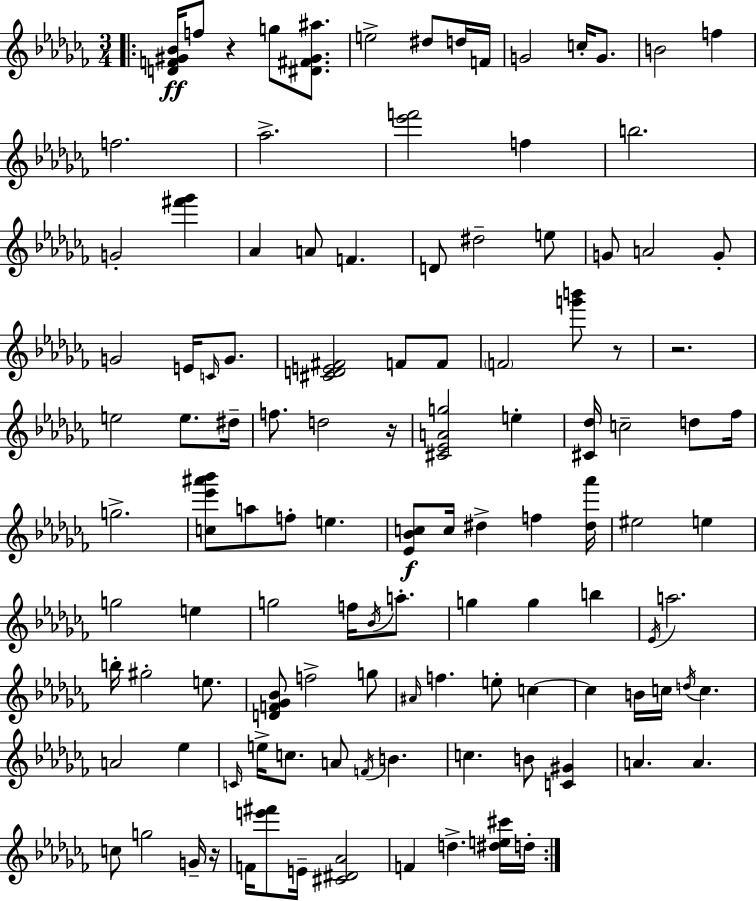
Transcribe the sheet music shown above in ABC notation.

X:1
T:
M:3/4
L:1/8
K:Abm
|: !ff![=D=F^GB]/2 =f z2 =g [^D^F^G^a]3/2 | !accent!=e4 ^d =d/2 =F/2 | =G4 .=c/2 =G3/2 | =B4 =f2 |
=f6 | !accent!a6 | [e'=f']4 =f2 | =b6 |
.=G4 [^f'_g']2 | A2 =A =F3 | =D !tenuto!^d4 =e | =G =A4 .=G |
=G4 =E/2 {=C/2} =G3/2 | [^C=D=E^F]4 =F =F | =F4 [=g'=b'] z | z6 |
=e4 =e3/2 !tenuto!^d/2 | =f3/2 =d4 z/2 | [^CE=A=g]4 .=e2 | [^Cd]/2 !tenuto!=c4 =d f/2 |
!accent!=g6 | [=ce'^a'b'] =a .=f =e3 | !f![EB=c] =c/2 !accent!^d2 =f2 [^da']/2 | ^e4 =e2 |
=g4 =e2 | =g4 =f/2 {/B/2} .=a3/2 | =g2 =g2 =b2 | {/E/2} =a6 |
.=b/2 .^g4 =e3/2 | [=D=FGB] !accent!=f4 =g | {^A/2} =f3 .=e =c2- | =c2 =B/2 =c/2 {/=d/2} =c3 |
=A4 e2 | {=C/2} !accent!=e/2 =c3/2 =A {/=F/2} =B3 | =c3 =B [=C^G]2 | =A3 =A3 |
=c =g4 !tenuto!=G/2 z/2 | =F/2 [=e'^f'] !tenuto!=E/2 [^C^DA]4 | =F2 !accent!=d3 [^d=e^c']/2 .=d/2 :|